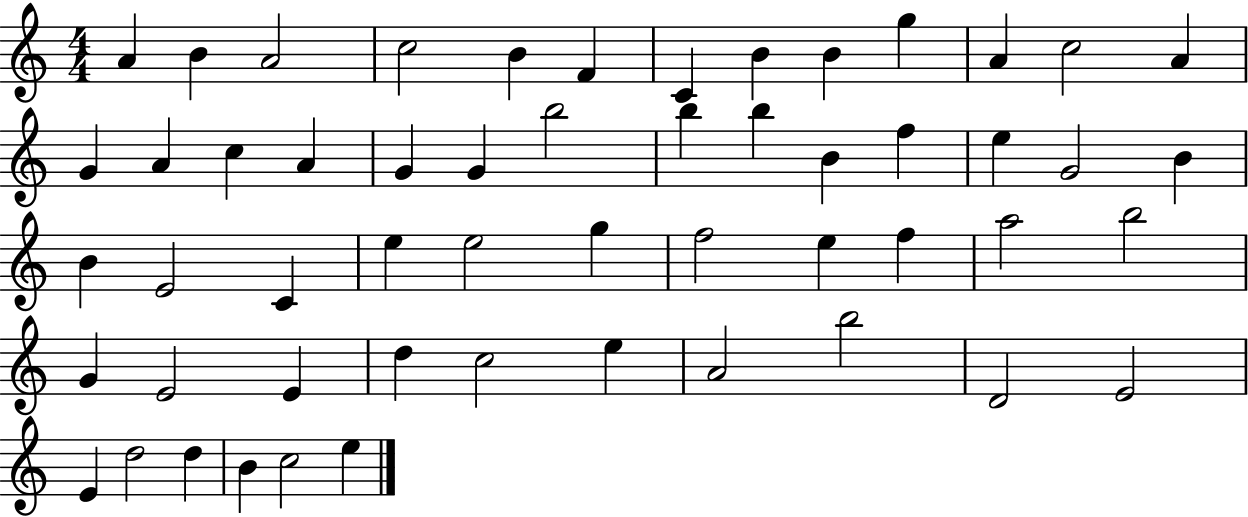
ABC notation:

X:1
T:
M:4/4
L:1/8
K:C
A2 B2 A4 | c4 B2 F2 | C2 B2 B2 g2 | A2 c4 A2 |
G2 A2 c2 A2 | G2 G2 b4 | b2 b2 B2 f2 | e2 G4 B2 |
B2 E4 C2 | e2 e4 g2 | f4 e2 f2 | a4 b4 |
G2 E4 E2 | d2 c4 e2 | A4 b4 | D4 E4 |
E2 d4 d2 | B2 c4 e2 |]